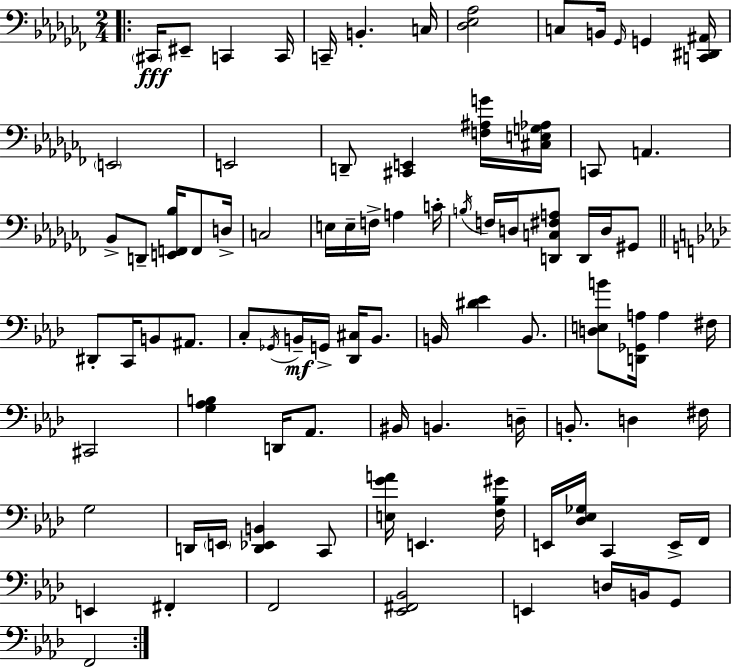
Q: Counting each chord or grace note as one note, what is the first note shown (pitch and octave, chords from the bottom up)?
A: C#2